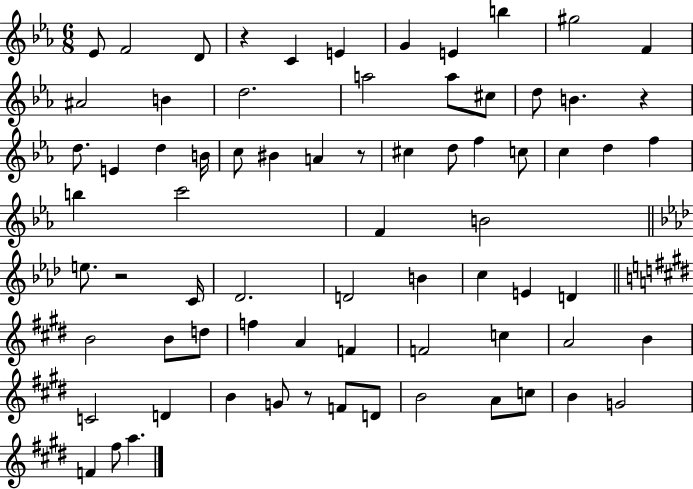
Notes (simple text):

Eb4/e F4/h D4/e R/q C4/q E4/q G4/q E4/q B5/q G#5/h F4/q A#4/h B4/q D5/h. A5/h A5/e C#5/e D5/e B4/q. R/q D5/e. E4/q D5/q B4/s C5/e B#4/q A4/q R/e C#5/q D5/e F5/q C5/e C5/q D5/q F5/q B5/q C6/h F4/q B4/h E5/e. R/h C4/s Db4/h. D4/h B4/q C5/q E4/q D4/q B4/h B4/e D5/e F5/q A4/q F4/q F4/h C5/q A4/h B4/q C4/h D4/q B4/q G4/e R/e F4/e D4/e B4/h A4/e C5/e B4/q G4/h F4/q F#5/e A5/q.